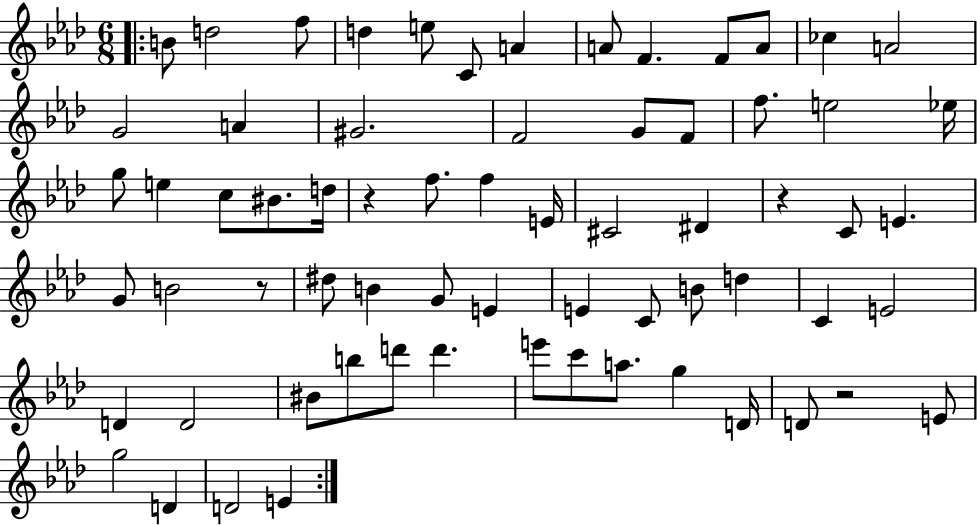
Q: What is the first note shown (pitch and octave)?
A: B4